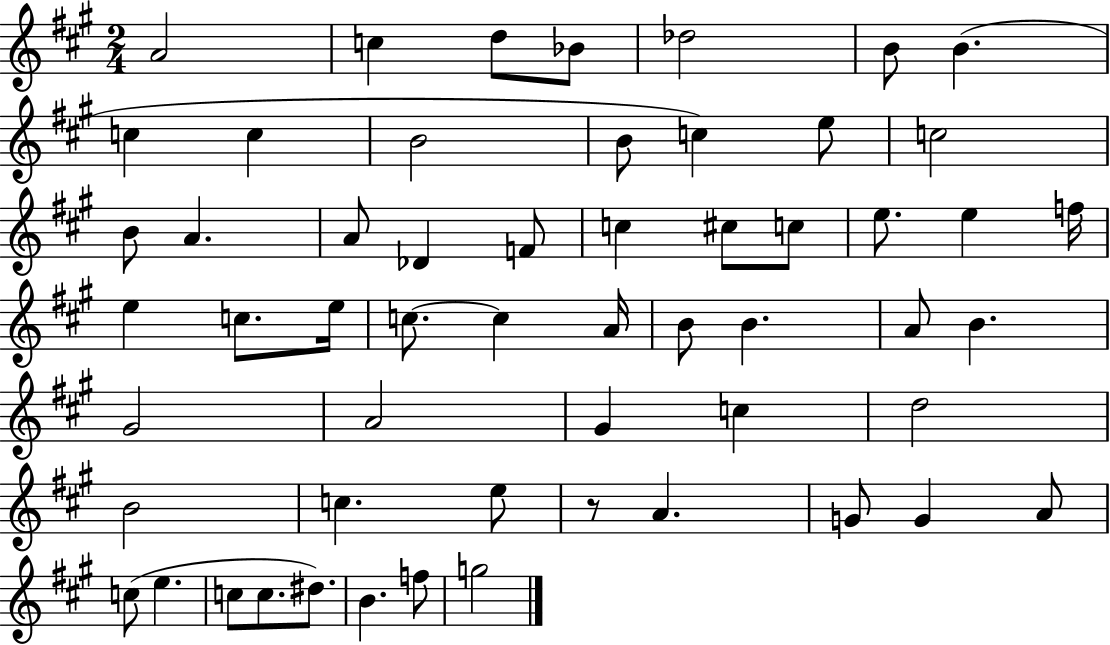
A4/h C5/q D5/e Bb4/e Db5/h B4/e B4/q. C5/q C5/q B4/h B4/e C5/q E5/e C5/h B4/e A4/q. A4/e Db4/q F4/e C5/q C#5/e C5/e E5/e. E5/q F5/s E5/q C5/e. E5/s C5/e. C5/q A4/s B4/e B4/q. A4/e B4/q. G#4/h A4/h G#4/q C5/q D5/h B4/h C5/q. E5/e R/e A4/q. G4/e G4/q A4/e C5/e E5/q. C5/e C5/e. D#5/e. B4/q. F5/e G5/h